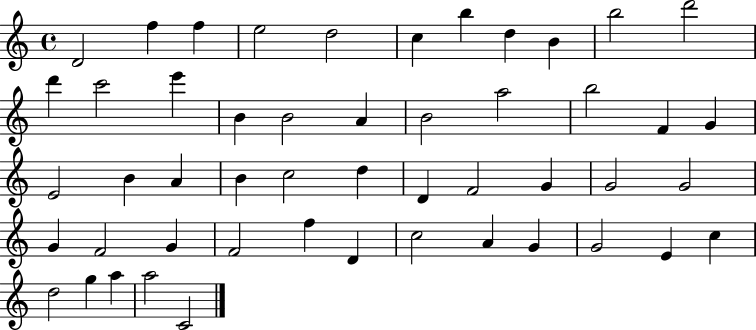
D4/h F5/q F5/q E5/h D5/h C5/q B5/q D5/q B4/q B5/h D6/h D6/q C6/h E6/q B4/q B4/h A4/q B4/h A5/h B5/h F4/q G4/q E4/h B4/q A4/q B4/q C5/h D5/q D4/q F4/h G4/q G4/h G4/h G4/q F4/h G4/q F4/h F5/q D4/q C5/h A4/q G4/q G4/h E4/q C5/q D5/h G5/q A5/q A5/h C4/h